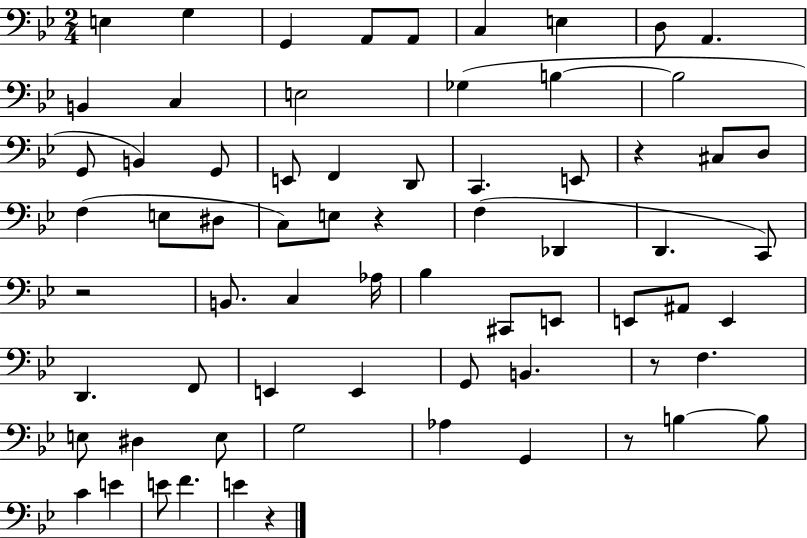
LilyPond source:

{
  \clef bass
  \numericTimeSignature
  \time 2/4
  \key bes \major
  e4 g4 | g,4 a,8 a,8 | c4 e4 | d8 a,4. | \break b,4 c4 | e2 | ges4( b4~ | b2 | \break g,8 b,4) g,8 | e,8 f,4 d,8 | c,4. e,8 | r4 cis8 d8 | \break f4( e8 dis8 | c8) e8 r4 | f4( des,4 | d,4. c,8) | \break r2 | b,8. c4 aes16 | bes4 cis,8 e,8 | e,8 ais,8 e,4 | \break d,4. f,8 | e,4 e,4 | g,8 b,4. | r8 f4. | \break e8 dis4 e8 | g2 | aes4 g,4 | r8 b4~ b8 | \break c'4 e'4 | e'8 f'4. | e'4 r4 | \bar "|."
}